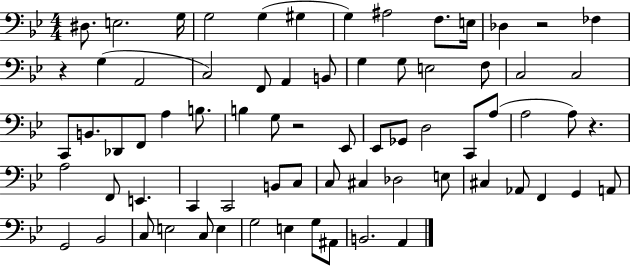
{
  \clef bass
  \numericTimeSignature
  \time 4/4
  \key bes \major
  dis8. e2. g16 | g2 g4( gis4 | g4) ais2 f8. e16 | des4 r2 fes4 | \break r4 g4( a,2 | c2) f,8 a,4 b,8 | g4 g8 e2 f8 | c2 c2 | \break c,8 b,8. des,8 f,8 a4 b8. | b4 g8 r2 ees,8 | ees,8 ges,8 d2 c,8 a8( | a2 a8) r4. | \break a2 f,8 e,4. | c,4 c,2 b,8 c8 | c8 cis4 des2 e8 | cis4 aes,8 f,4 g,4 a,8 | \break g,2 bes,2 | c8 e2 c8 e4 | g2 e4 g8 ais,8 | b,2. a,4 | \break \bar "|."
}